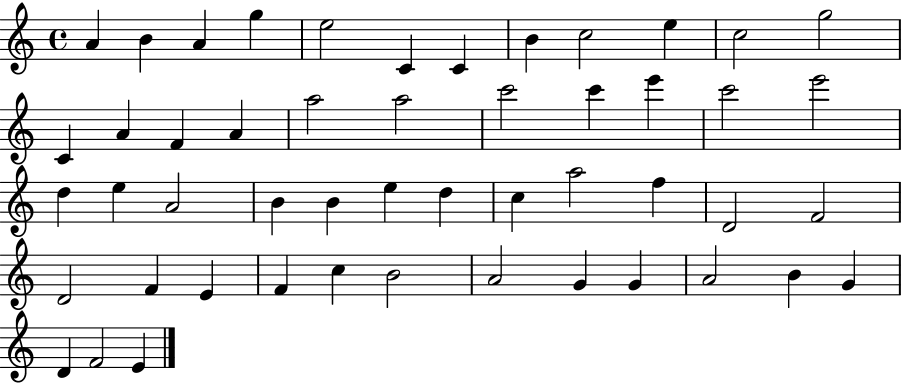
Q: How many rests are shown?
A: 0